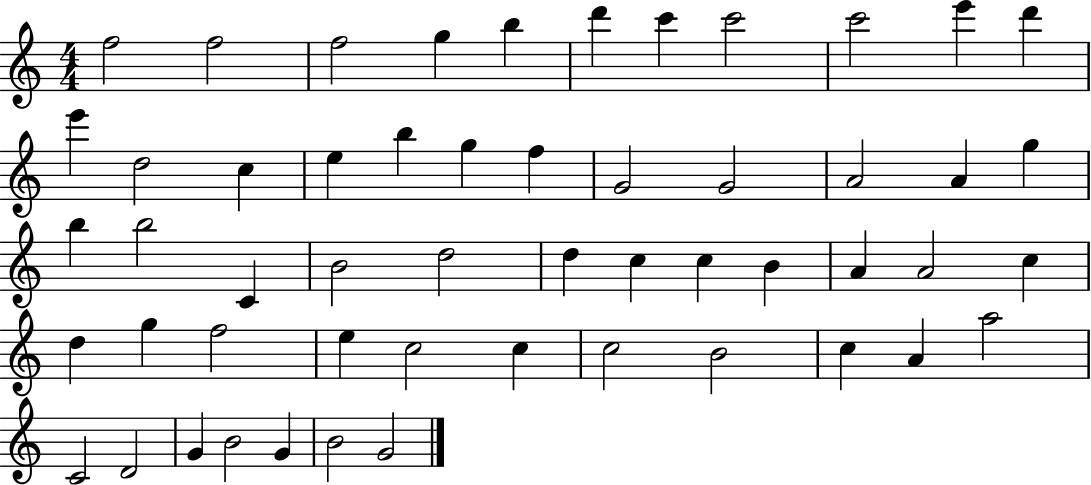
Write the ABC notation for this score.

X:1
T:
M:4/4
L:1/8
K:C
f4 f4 | f4 g2 b2 | d'2 c'2 c'4 | c'4 e'2 d'2 |
e'2 d4 c2 | e2 b2 g2 f2 | G4 G4 | A4 A2 g2 |
b2 b4 C2 | B4 d4 | d2 c2 c2 B2 | A2 A4 c2 |
d2 g2 f4 | e2 c4 c2 | c4 B4 | c2 A2 a4 |
C4 D4 | G2 B4 G2 | B4 G4 |]